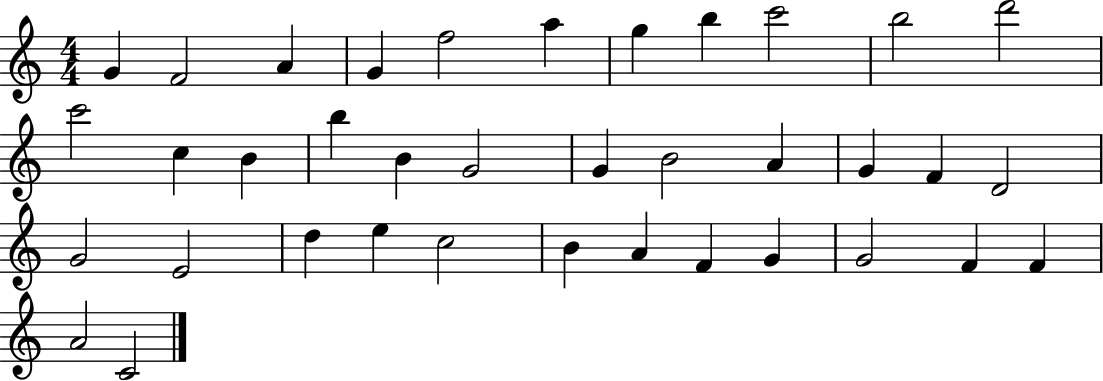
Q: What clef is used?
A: treble